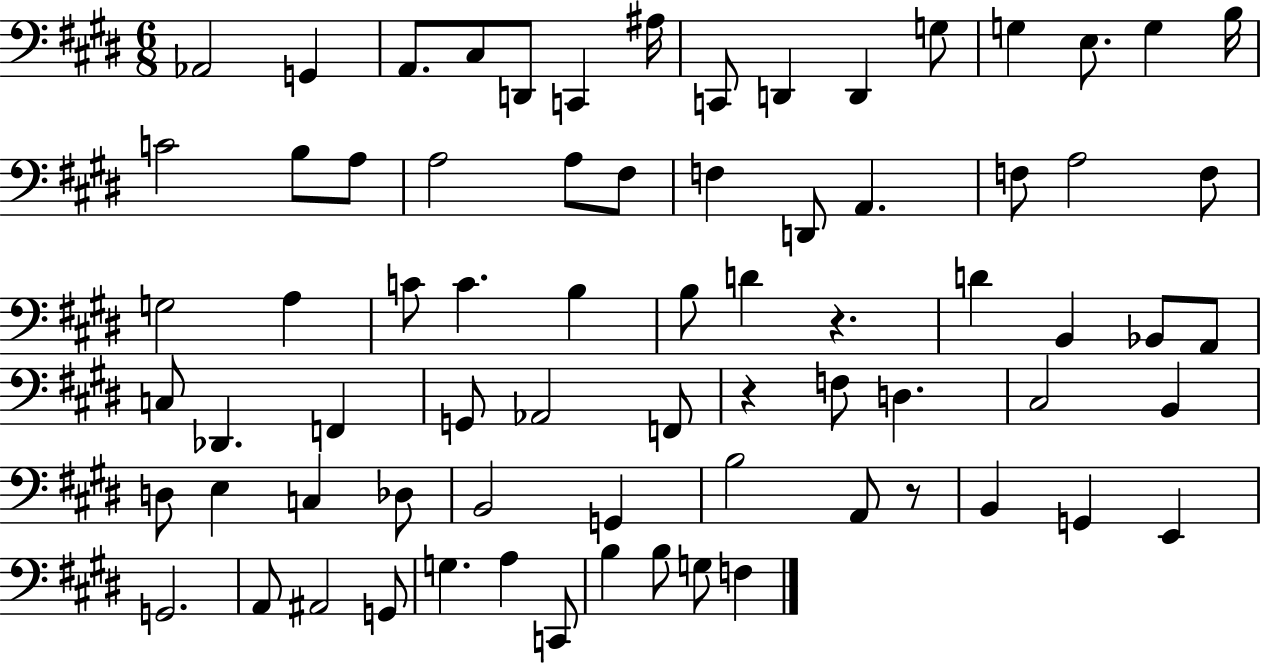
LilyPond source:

{
  \clef bass
  \numericTimeSignature
  \time 6/8
  \key e \major
  aes,2 g,4 | a,8. cis8 d,8 c,4 ais16 | c,8 d,4 d,4 g8 | g4 e8. g4 b16 | \break c'2 b8 a8 | a2 a8 fis8 | f4 d,8 a,4. | f8 a2 f8 | \break g2 a4 | c'8 c'4. b4 | b8 d'4 r4. | d'4 b,4 bes,8 a,8 | \break c8 des,4. f,4 | g,8 aes,2 f,8 | r4 f8 d4. | cis2 b,4 | \break d8 e4 c4 des8 | b,2 g,4 | b2 a,8 r8 | b,4 g,4 e,4 | \break g,2. | a,8 ais,2 g,8 | g4. a4 c,8 | b4 b8 g8 f4 | \break \bar "|."
}